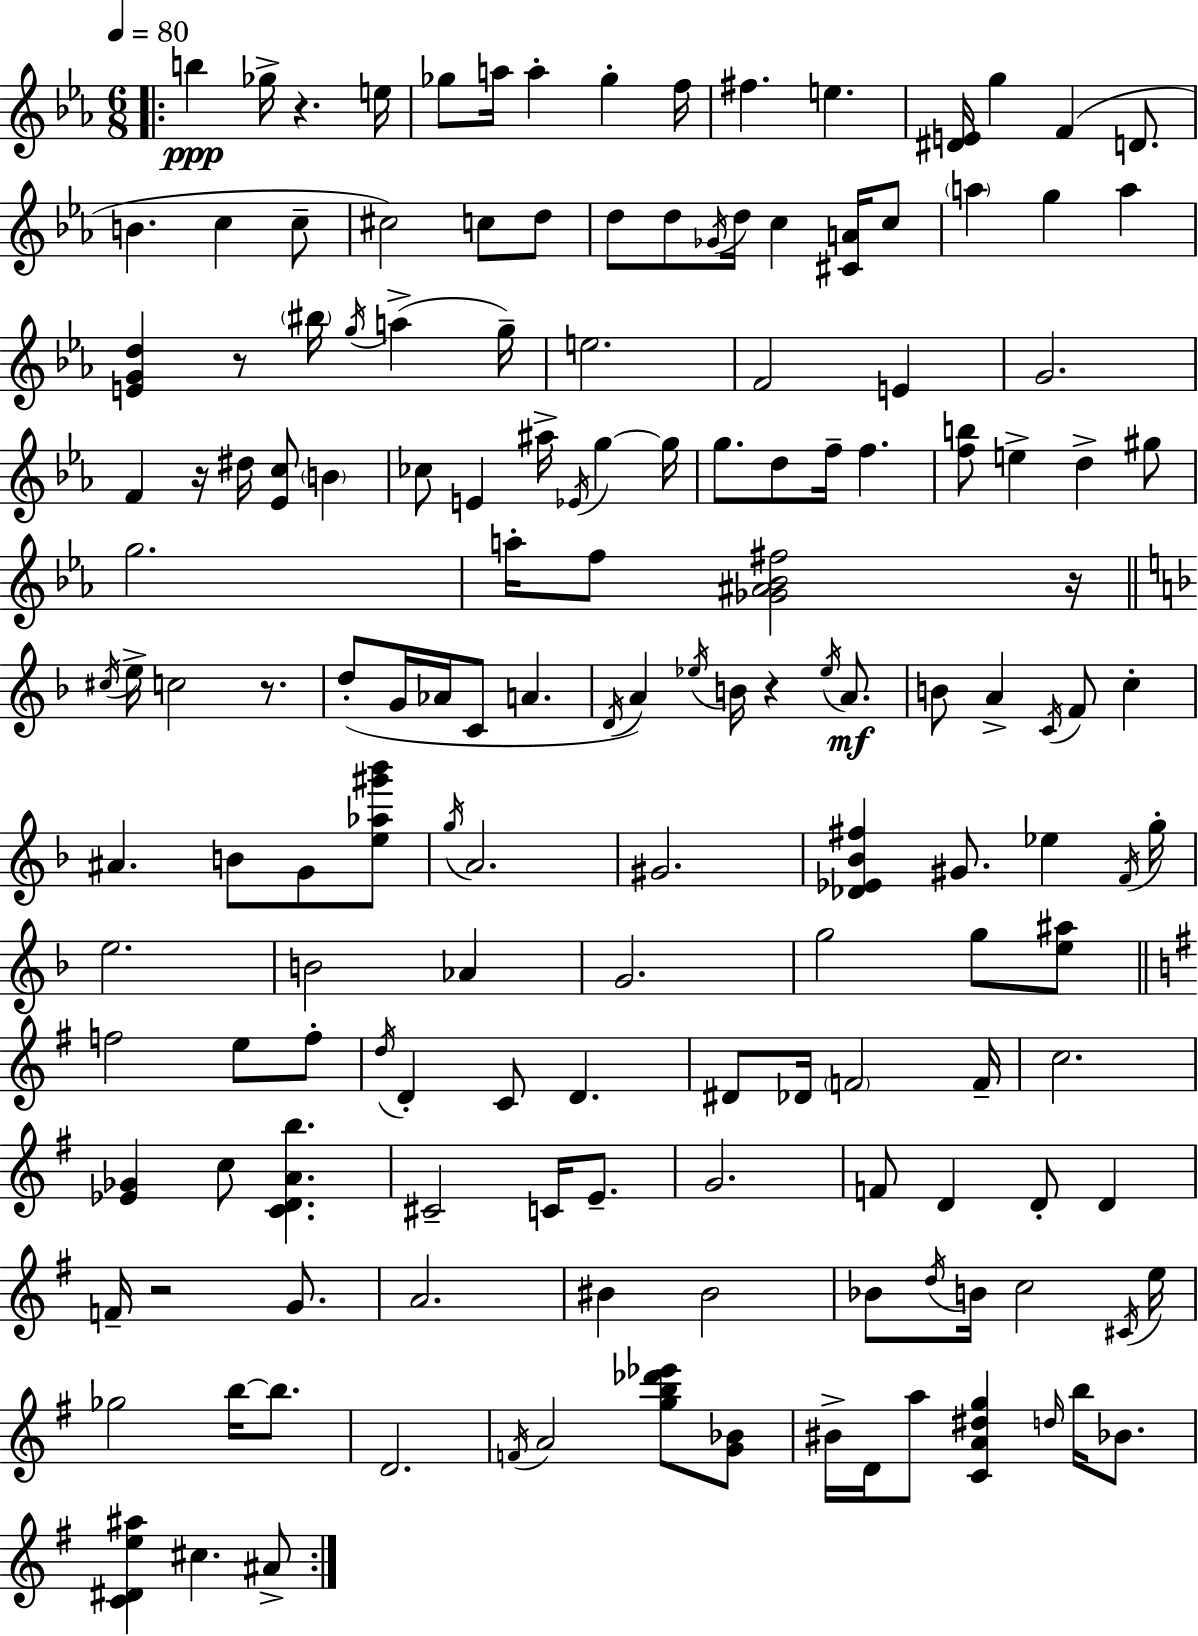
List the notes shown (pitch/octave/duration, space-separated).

B5/q Gb5/s R/q. E5/s Gb5/e A5/s A5/q Gb5/q F5/s F#5/q. E5/q. [D#4,E4]/s G5/q F4/q D4/e. B4/q. C5/q C5/e C#5/h C5/e D5/e D5/e D5/e {Gb4/s} D5/s C5/q [C#4,A4]/s C5/e A5/q G5/q A5/q [E4,G4,D5]/q R/e B#5/s {G5/s} A5/q G5/s E5/h. F4/h E4/q G4/h. F4/q R/s D#5/s [Eb4,C5]/e B4/q Cb5/e E4/q A#5/s {Eb4/s} G5/q G5/s G5/e. D5/e F5/s F5/q. [F5,B5]/e E5/q D5/q G#5/e G5/h. A5/s F5/e [Gb4,A#4,Bb4,F#5]/h R/s {C#5/s} E5/s C5/h R/e. D5/e G4/s Ab4/s C4/e A4/q. {D4/s} A4/q {Eb5/s} B4/s R/q {Eb5/s} A4/e. B4/e A4/q {C4/s} F4/e C5/q A#4/q. B4/e G4/e [E5,Ab5,G#6,Bb6]/e {G5/s} A4/h. G#4/h. [Db4,Eb4,Bb4,F#5]/q G#4/e. Eb5/q {F4/s} G5/s E5/h. B4/h Ab4/q G4/h. G5/h G5/e [E5,A#5]/e F5/h E5/e F5/e {D5/s} D4/q C4/e D4/q. D#4/e Db4/s F4/h F4/s C5/h. [Eb4,Gb4]/q C5/e [C4,D4,A4,B5]/q. C#4/h C4/s E4/e. G4/h. F4/e D4/q D4/e D4/q F4/s R/h G4/e. A4/h. B#4/q B#4/h Bb4/e {D5/s} B4/s C5/h {C#4/s} E5/s Gb5/h B5/s B5/e. D4/h. {F4/s} A4/h [G5,B5,Db6,Eb6]/e [G4,Bb4]/e B#4/s D4/s A5/e [C4,A4,D#5,G5]/q {D5/s} B5/s Bb4/e. [C4,D#4,E5,A#5]/q C#5/q. A#4/e